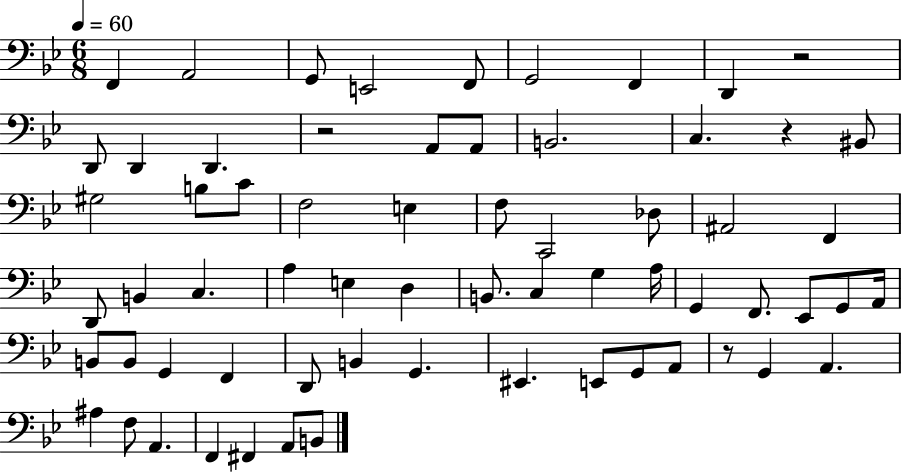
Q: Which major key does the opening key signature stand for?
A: Bb major